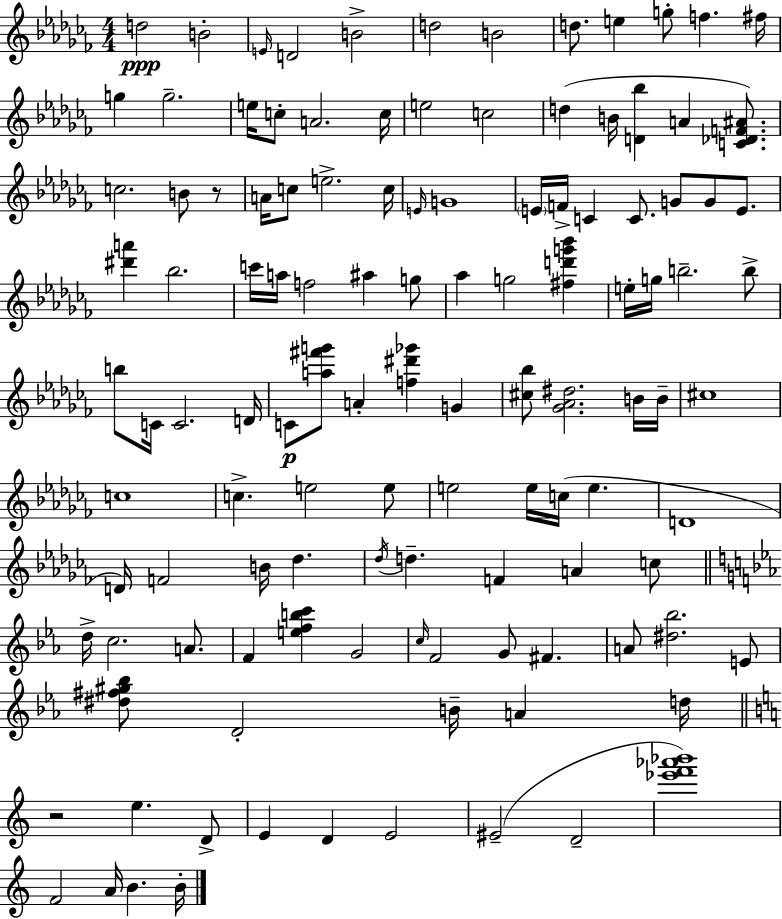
{
  \clef treble
  \numericTimeSignature
  \time 4/4
  \key aes \minor
  d''2\ppp b'2-. | \grace { e'16 } d'2 b'2-> | d''2 b'2 | d''8. e''4 g''8-. f''4. fis''16 | \break g''4 g''2.-- | e''16 c''8-. a'2. c''16 | e''2 c''2 | d''4( b'16 <d' bes''>4 a'4 <c' des' f' ais'>8.) | \break c''2. b'8 r8 | a'16 c''8 e''2.-> c''16 | \grace { e'16 } g'1 | \parenthesize e'16 f'16-> c'4 c'8. g'8 g'8 e'8. | \break <dis''' a'''>4 bes''2. | c'''16 a''16 f''2 ais''4 g''8 | aes''4 g''2 <fis'' d''' g''' bes'''>4 | e''16-. g''16 b''2.-- b''8-> | \break b''8 c'16 c'2. d'16 | c'8\p <a'' fis''' g'''>8 a'4-. <f'' dis''' ges'''>4 g'4 | <cis'' bes''>8 <ges' aes' dis''>2. b'16 b'16-- | cis''1 | \break c''1 | c''4.-> e''2 e''8 | e''2 e''16 c''16( e''4. | d'1 | \break d'16) f'2 b'16 des''4. | \acciaccatura { des''16 } d''4.-- f'4 a'4 c''8 | \bar "||" \break \key ees \major d''16-> c''2. a'8. | f'4 <e'' f'' b'' c'''>4 g'2 | \grace { c''16 } f'2 g'8 fis'4. | a'8 <dis'' bes''>2. e'8 | \break <dis'' fis'' gis'' bes''>8 d'2-. b'16-- a'4 d''16 | \bar "||" \break \key c \major r2 e''4. d'8-> | e'4 d'4 e'2 | eis'2--( d'2-- | <ees''' f''' aes''' bes'''>1) | \break f'2 a'16 b'4. b'16-. | \bar "|."
}